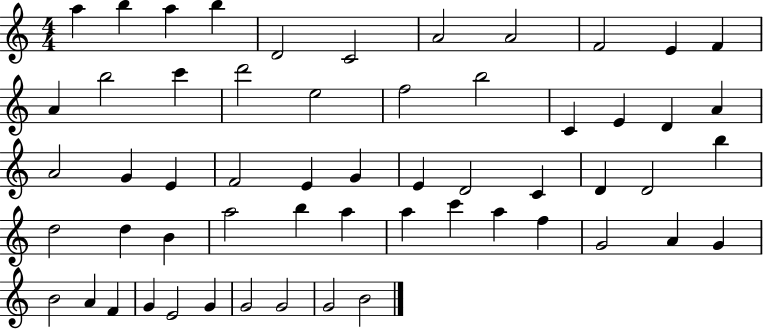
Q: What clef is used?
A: treble